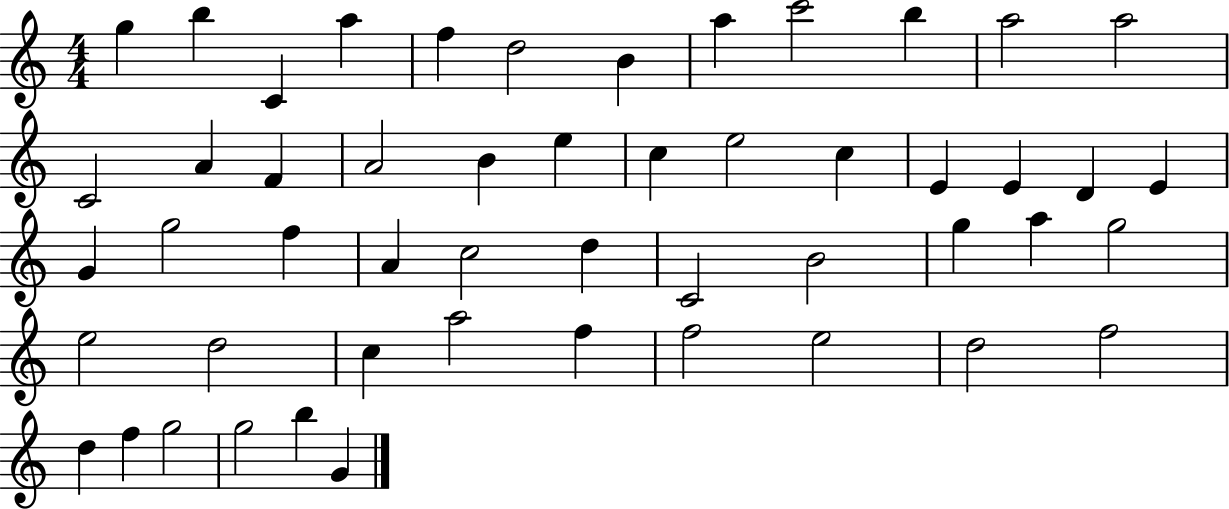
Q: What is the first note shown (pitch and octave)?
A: G5